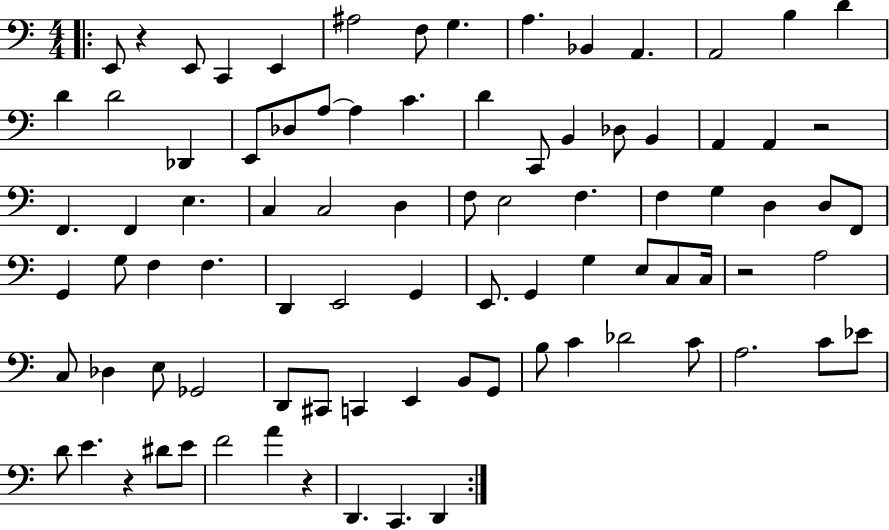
X:1
T:
M:4/4
L:1/8
K:C clef=bass
|: E,, z2 E,, C,,2 E,,2 | ^A,4 F, G,3 | A,3 _B,,2 A,,3 | A,,4 B,2 D2 |
D2 D4 _D,,2 | E,, _D, A,- A,2 C3 | D2 C,, B,,2 _D, B,,2 | A,,2 A,,2 z4 |
F,,3 F,,2 E,3 | C,2 C,4 D,2 | F, E,4 F,3 | F,2 G,2 D,2 D, F,, |
G,,2 G, F,2 F,3 | D,,2 E,,4 G,,2 | E,,3/2 G,,2 G,2 E, C, C,/2 | z4 A,4 |
C, _D,2 E, _G,,4 | D,, ^C,, =C,,2 E,,2 B,, G,, | B, C2 _D4 C | A,6 C _E |
D E3 z2 ^D E | F4 A2 z2 | D,,3 C,,3 D,,2 :|